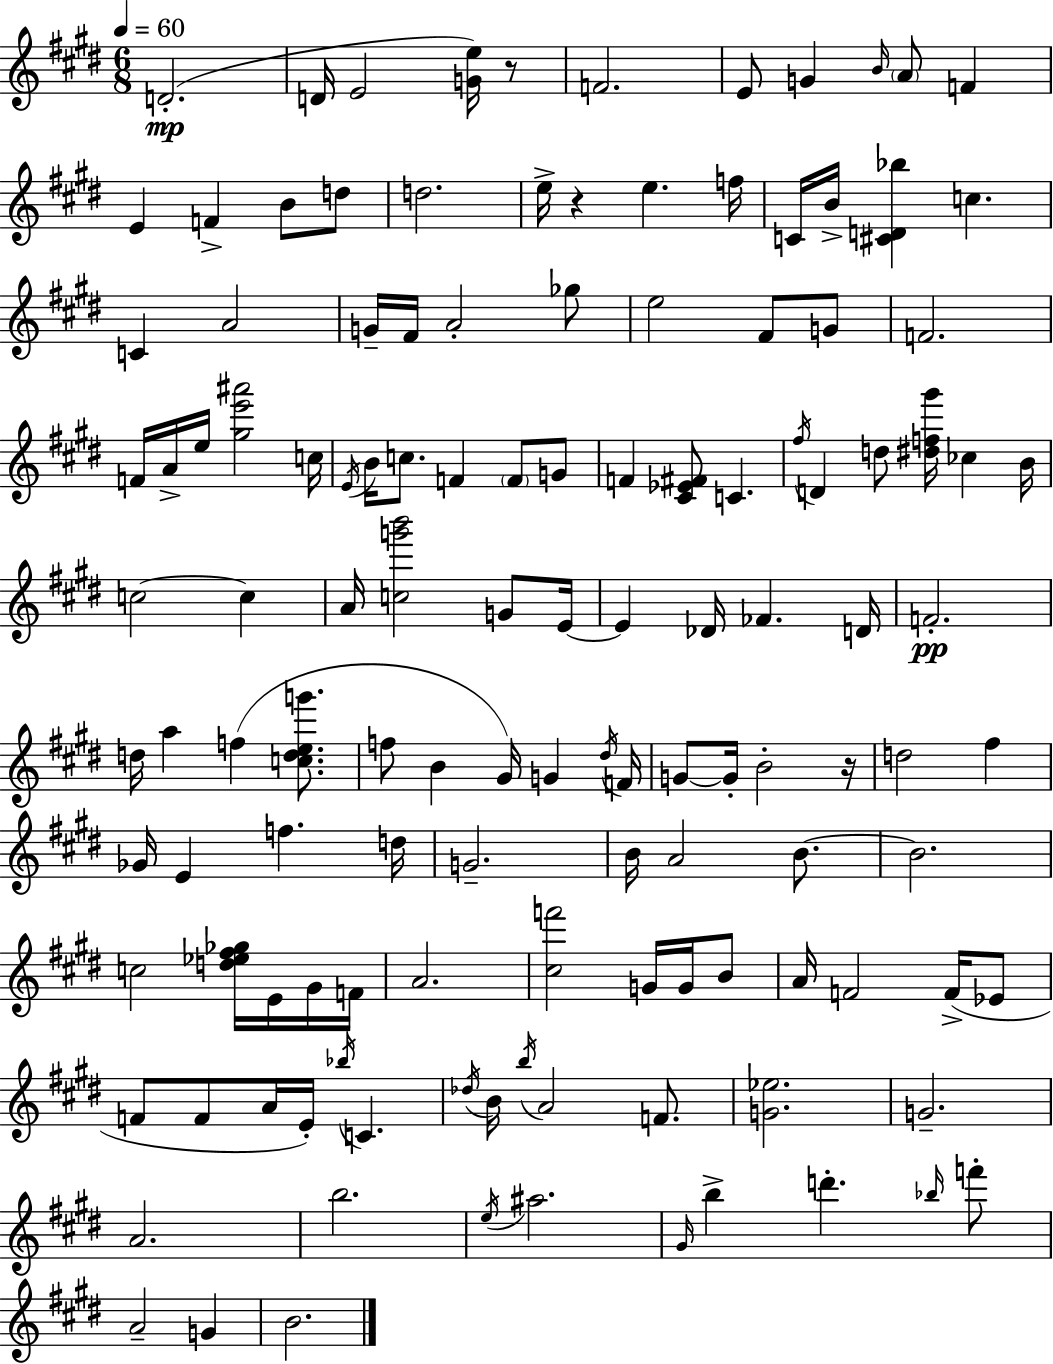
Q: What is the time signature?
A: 6/8